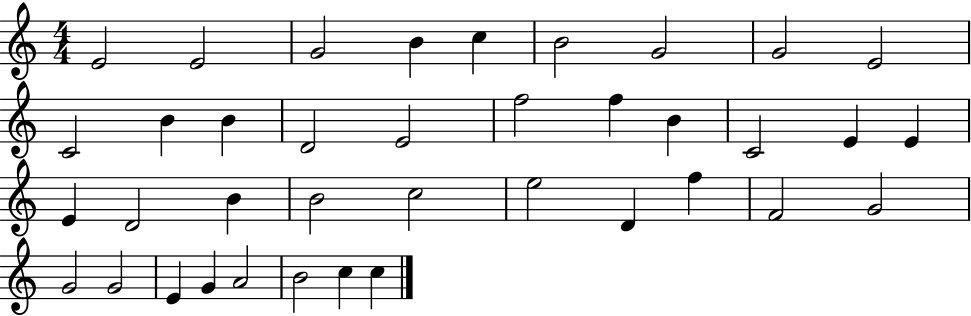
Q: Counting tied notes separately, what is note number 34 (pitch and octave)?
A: G4